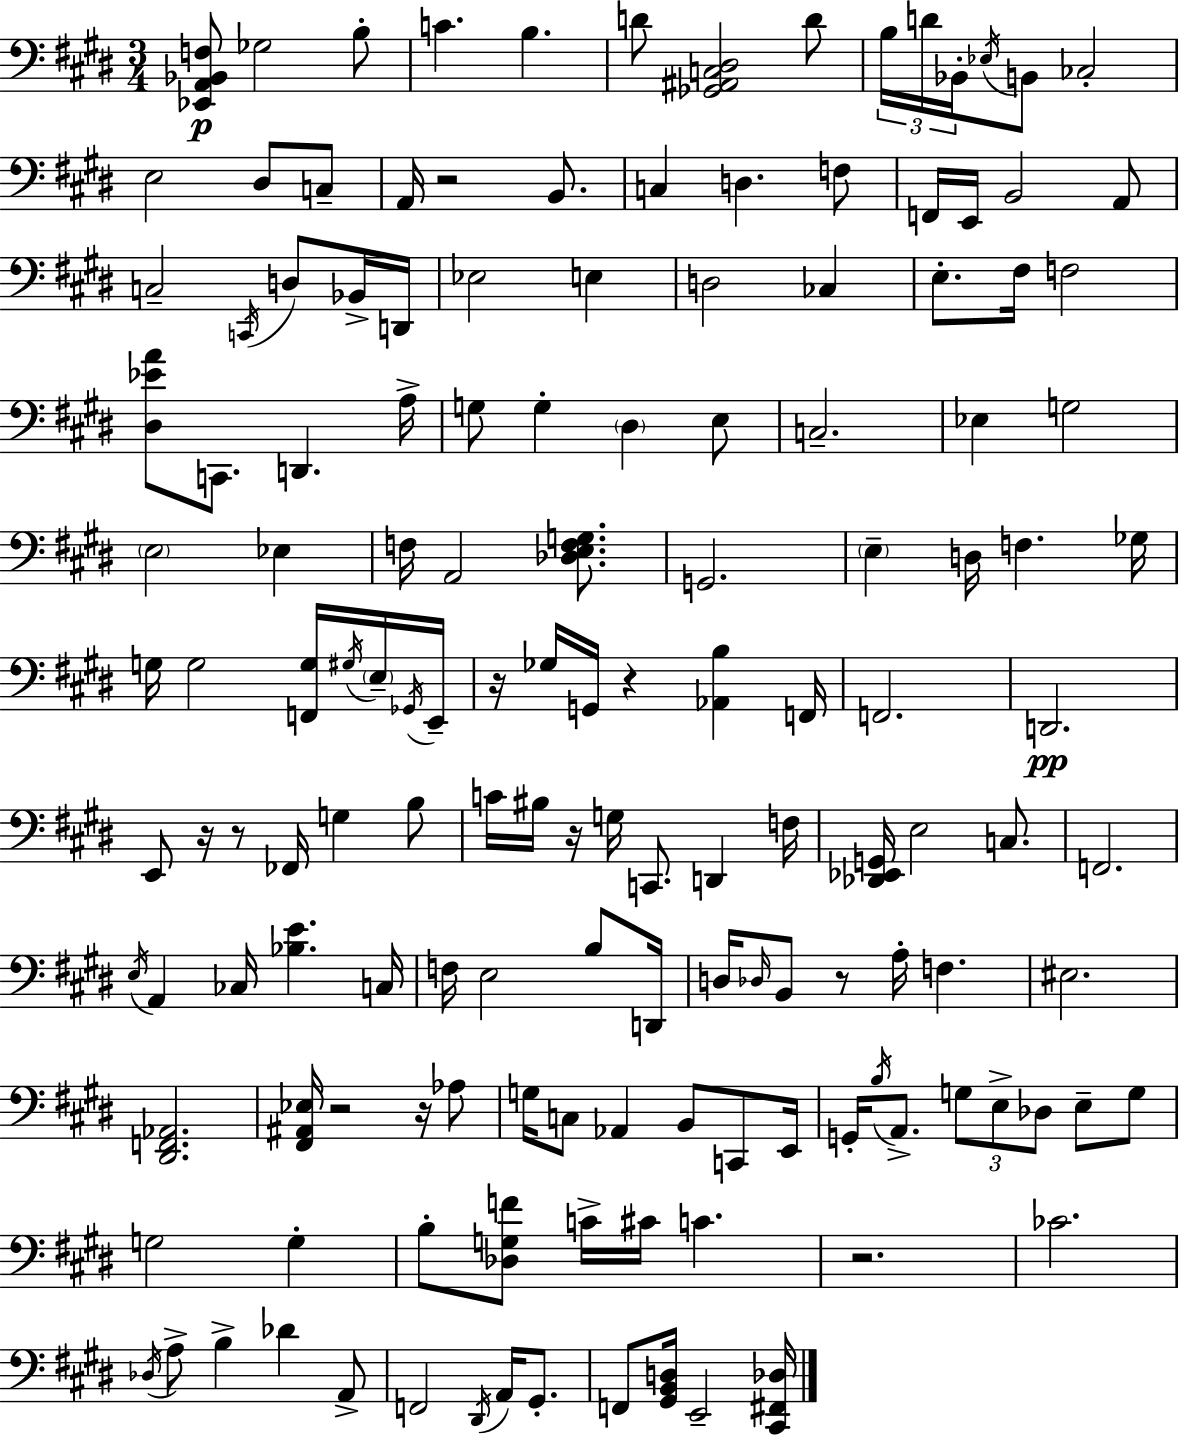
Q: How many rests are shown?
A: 10